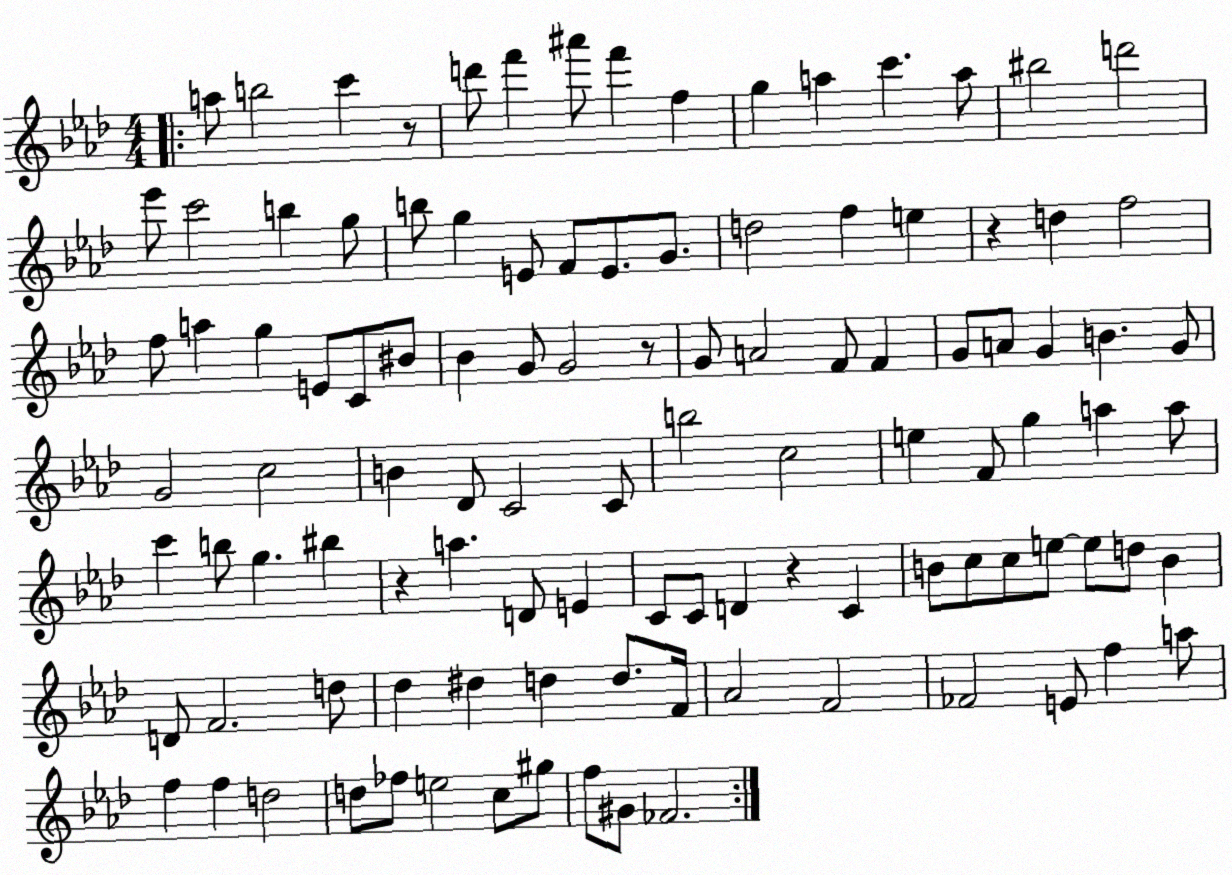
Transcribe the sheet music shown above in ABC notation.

X:1
T:
M:4/4
L:1/8
K:Ab
|: =a =b4 c'2 z | =d' f'2 ^a' f'2 f2 | g2 =a2 c'3 =a | ^b4 =d'4 |
e' c'4 =b2 g | =b g2 =E F =E3/2 G3/2 | =d4 f2 =e2 | z2 =d2 f4 |
f =a2 g2 =E C ^B | B2 G G4 z | G =A4 F F2 | G =A G2 =B3 G |
G4 c4 | =B2 D C4 C | =b4 c4 | =e2 F g2 =a2 =a |
c'2 =b g3 ^b2 | z2 =a3 =D =E2 | C C =D2 z2 C2 | =B c c =e- =e =d =B2 |
=D F6 =d | d2 ^d2 =d2 =d3/2 F/2 | A4 F4 | _F4 =E =f2 =a |
f2 f2 =d4 | =d _f =e4 c ^g | f ^G _F6 :|